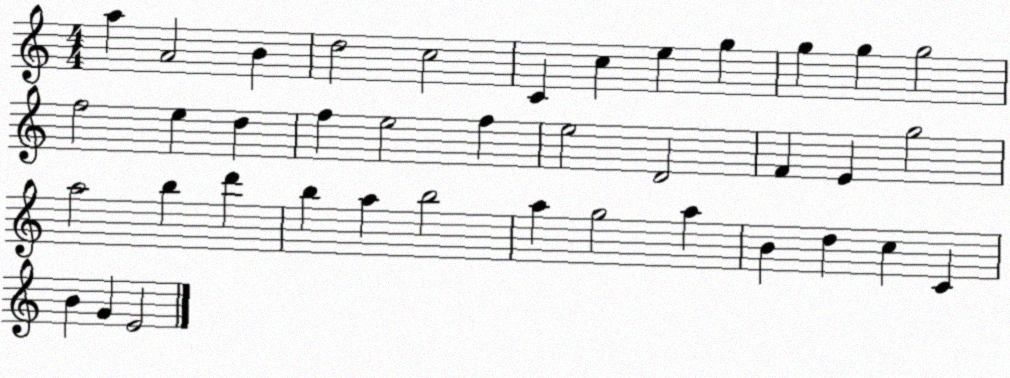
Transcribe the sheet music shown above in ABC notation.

X:1
T:
M:4/4
L:1/8
K:C
a2 A4 B2 | d4 c4 | C2 c2 e2 g2 | g2 g2 g4 |
f4 e2 d2 | f2 e4 f2 | e4 D4 | F2 E2 g4 |
a4 b2 d'2 | b2 a2 b4 | a2 g4 a2 | B2 d2 c2 C2 |
B2 G2 E4 |]